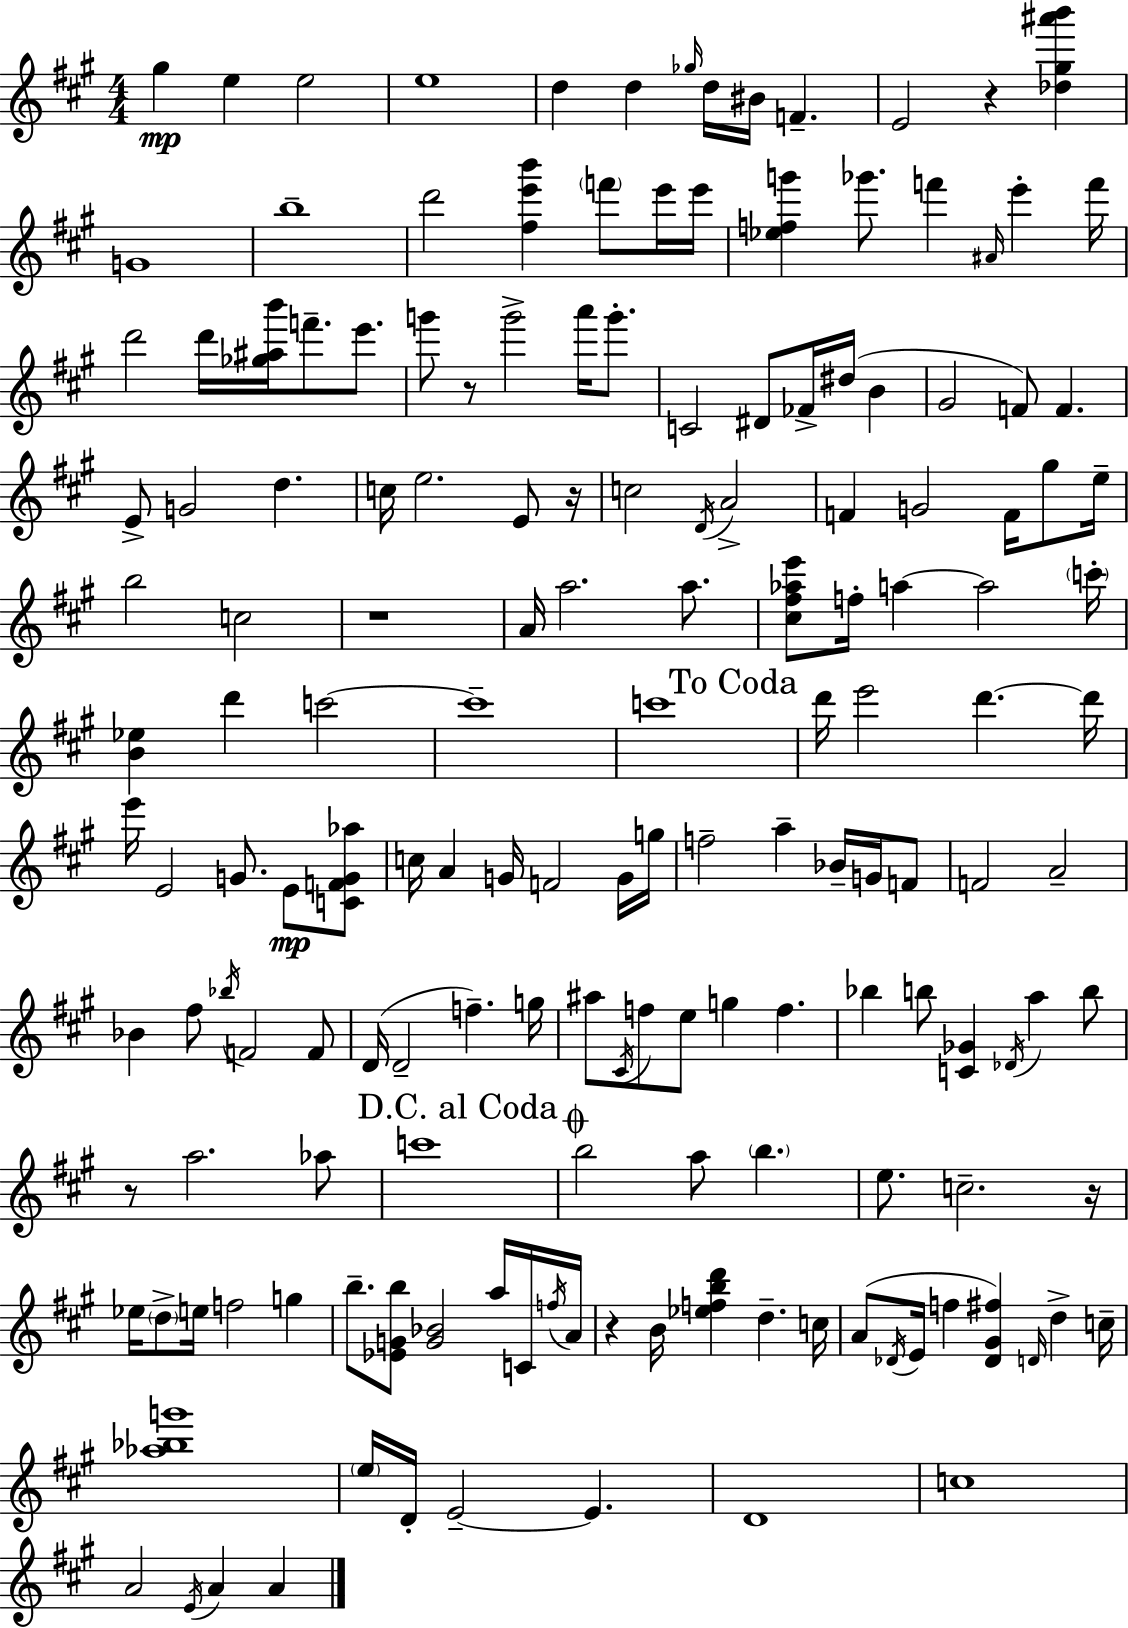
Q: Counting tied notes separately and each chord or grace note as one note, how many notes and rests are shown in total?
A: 164